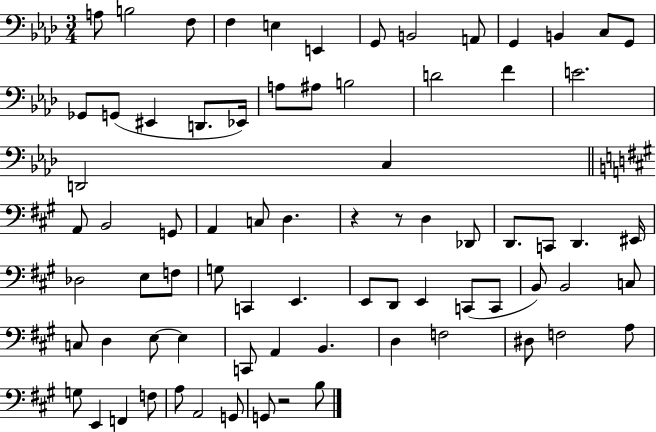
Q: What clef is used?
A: bass